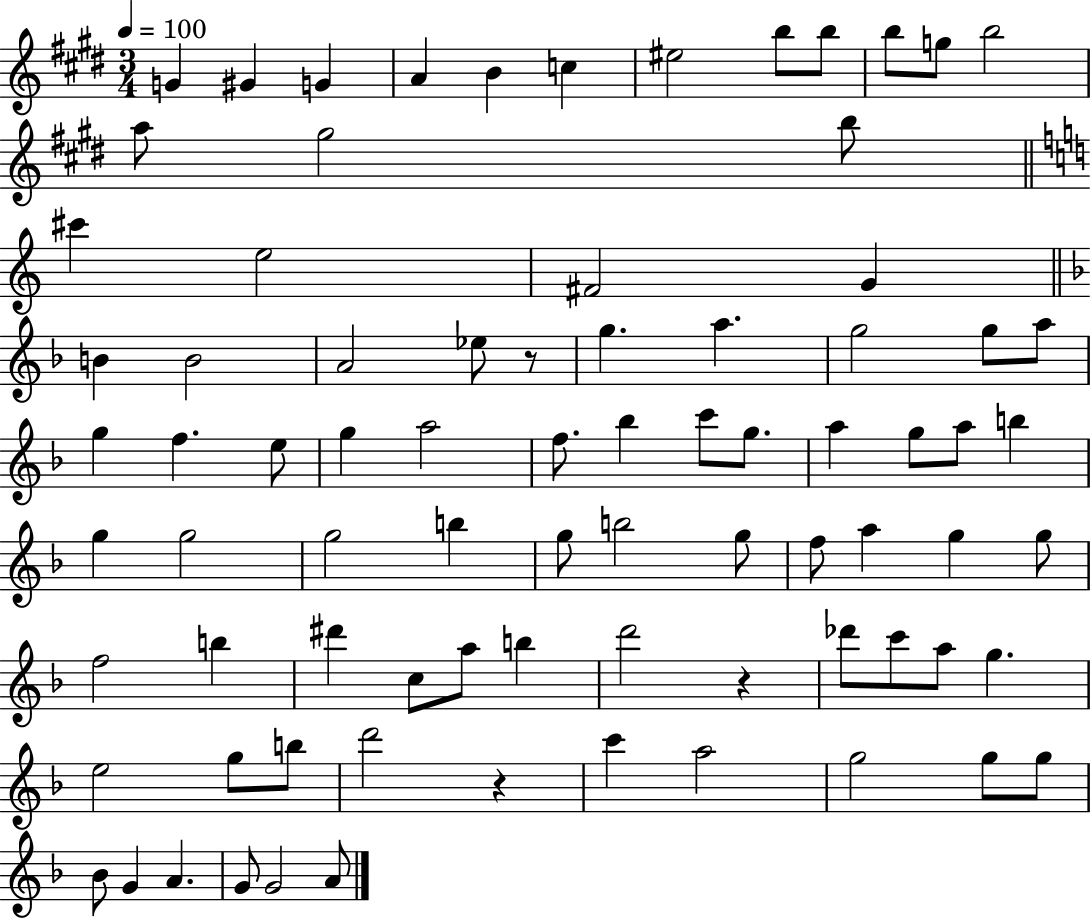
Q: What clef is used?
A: treble